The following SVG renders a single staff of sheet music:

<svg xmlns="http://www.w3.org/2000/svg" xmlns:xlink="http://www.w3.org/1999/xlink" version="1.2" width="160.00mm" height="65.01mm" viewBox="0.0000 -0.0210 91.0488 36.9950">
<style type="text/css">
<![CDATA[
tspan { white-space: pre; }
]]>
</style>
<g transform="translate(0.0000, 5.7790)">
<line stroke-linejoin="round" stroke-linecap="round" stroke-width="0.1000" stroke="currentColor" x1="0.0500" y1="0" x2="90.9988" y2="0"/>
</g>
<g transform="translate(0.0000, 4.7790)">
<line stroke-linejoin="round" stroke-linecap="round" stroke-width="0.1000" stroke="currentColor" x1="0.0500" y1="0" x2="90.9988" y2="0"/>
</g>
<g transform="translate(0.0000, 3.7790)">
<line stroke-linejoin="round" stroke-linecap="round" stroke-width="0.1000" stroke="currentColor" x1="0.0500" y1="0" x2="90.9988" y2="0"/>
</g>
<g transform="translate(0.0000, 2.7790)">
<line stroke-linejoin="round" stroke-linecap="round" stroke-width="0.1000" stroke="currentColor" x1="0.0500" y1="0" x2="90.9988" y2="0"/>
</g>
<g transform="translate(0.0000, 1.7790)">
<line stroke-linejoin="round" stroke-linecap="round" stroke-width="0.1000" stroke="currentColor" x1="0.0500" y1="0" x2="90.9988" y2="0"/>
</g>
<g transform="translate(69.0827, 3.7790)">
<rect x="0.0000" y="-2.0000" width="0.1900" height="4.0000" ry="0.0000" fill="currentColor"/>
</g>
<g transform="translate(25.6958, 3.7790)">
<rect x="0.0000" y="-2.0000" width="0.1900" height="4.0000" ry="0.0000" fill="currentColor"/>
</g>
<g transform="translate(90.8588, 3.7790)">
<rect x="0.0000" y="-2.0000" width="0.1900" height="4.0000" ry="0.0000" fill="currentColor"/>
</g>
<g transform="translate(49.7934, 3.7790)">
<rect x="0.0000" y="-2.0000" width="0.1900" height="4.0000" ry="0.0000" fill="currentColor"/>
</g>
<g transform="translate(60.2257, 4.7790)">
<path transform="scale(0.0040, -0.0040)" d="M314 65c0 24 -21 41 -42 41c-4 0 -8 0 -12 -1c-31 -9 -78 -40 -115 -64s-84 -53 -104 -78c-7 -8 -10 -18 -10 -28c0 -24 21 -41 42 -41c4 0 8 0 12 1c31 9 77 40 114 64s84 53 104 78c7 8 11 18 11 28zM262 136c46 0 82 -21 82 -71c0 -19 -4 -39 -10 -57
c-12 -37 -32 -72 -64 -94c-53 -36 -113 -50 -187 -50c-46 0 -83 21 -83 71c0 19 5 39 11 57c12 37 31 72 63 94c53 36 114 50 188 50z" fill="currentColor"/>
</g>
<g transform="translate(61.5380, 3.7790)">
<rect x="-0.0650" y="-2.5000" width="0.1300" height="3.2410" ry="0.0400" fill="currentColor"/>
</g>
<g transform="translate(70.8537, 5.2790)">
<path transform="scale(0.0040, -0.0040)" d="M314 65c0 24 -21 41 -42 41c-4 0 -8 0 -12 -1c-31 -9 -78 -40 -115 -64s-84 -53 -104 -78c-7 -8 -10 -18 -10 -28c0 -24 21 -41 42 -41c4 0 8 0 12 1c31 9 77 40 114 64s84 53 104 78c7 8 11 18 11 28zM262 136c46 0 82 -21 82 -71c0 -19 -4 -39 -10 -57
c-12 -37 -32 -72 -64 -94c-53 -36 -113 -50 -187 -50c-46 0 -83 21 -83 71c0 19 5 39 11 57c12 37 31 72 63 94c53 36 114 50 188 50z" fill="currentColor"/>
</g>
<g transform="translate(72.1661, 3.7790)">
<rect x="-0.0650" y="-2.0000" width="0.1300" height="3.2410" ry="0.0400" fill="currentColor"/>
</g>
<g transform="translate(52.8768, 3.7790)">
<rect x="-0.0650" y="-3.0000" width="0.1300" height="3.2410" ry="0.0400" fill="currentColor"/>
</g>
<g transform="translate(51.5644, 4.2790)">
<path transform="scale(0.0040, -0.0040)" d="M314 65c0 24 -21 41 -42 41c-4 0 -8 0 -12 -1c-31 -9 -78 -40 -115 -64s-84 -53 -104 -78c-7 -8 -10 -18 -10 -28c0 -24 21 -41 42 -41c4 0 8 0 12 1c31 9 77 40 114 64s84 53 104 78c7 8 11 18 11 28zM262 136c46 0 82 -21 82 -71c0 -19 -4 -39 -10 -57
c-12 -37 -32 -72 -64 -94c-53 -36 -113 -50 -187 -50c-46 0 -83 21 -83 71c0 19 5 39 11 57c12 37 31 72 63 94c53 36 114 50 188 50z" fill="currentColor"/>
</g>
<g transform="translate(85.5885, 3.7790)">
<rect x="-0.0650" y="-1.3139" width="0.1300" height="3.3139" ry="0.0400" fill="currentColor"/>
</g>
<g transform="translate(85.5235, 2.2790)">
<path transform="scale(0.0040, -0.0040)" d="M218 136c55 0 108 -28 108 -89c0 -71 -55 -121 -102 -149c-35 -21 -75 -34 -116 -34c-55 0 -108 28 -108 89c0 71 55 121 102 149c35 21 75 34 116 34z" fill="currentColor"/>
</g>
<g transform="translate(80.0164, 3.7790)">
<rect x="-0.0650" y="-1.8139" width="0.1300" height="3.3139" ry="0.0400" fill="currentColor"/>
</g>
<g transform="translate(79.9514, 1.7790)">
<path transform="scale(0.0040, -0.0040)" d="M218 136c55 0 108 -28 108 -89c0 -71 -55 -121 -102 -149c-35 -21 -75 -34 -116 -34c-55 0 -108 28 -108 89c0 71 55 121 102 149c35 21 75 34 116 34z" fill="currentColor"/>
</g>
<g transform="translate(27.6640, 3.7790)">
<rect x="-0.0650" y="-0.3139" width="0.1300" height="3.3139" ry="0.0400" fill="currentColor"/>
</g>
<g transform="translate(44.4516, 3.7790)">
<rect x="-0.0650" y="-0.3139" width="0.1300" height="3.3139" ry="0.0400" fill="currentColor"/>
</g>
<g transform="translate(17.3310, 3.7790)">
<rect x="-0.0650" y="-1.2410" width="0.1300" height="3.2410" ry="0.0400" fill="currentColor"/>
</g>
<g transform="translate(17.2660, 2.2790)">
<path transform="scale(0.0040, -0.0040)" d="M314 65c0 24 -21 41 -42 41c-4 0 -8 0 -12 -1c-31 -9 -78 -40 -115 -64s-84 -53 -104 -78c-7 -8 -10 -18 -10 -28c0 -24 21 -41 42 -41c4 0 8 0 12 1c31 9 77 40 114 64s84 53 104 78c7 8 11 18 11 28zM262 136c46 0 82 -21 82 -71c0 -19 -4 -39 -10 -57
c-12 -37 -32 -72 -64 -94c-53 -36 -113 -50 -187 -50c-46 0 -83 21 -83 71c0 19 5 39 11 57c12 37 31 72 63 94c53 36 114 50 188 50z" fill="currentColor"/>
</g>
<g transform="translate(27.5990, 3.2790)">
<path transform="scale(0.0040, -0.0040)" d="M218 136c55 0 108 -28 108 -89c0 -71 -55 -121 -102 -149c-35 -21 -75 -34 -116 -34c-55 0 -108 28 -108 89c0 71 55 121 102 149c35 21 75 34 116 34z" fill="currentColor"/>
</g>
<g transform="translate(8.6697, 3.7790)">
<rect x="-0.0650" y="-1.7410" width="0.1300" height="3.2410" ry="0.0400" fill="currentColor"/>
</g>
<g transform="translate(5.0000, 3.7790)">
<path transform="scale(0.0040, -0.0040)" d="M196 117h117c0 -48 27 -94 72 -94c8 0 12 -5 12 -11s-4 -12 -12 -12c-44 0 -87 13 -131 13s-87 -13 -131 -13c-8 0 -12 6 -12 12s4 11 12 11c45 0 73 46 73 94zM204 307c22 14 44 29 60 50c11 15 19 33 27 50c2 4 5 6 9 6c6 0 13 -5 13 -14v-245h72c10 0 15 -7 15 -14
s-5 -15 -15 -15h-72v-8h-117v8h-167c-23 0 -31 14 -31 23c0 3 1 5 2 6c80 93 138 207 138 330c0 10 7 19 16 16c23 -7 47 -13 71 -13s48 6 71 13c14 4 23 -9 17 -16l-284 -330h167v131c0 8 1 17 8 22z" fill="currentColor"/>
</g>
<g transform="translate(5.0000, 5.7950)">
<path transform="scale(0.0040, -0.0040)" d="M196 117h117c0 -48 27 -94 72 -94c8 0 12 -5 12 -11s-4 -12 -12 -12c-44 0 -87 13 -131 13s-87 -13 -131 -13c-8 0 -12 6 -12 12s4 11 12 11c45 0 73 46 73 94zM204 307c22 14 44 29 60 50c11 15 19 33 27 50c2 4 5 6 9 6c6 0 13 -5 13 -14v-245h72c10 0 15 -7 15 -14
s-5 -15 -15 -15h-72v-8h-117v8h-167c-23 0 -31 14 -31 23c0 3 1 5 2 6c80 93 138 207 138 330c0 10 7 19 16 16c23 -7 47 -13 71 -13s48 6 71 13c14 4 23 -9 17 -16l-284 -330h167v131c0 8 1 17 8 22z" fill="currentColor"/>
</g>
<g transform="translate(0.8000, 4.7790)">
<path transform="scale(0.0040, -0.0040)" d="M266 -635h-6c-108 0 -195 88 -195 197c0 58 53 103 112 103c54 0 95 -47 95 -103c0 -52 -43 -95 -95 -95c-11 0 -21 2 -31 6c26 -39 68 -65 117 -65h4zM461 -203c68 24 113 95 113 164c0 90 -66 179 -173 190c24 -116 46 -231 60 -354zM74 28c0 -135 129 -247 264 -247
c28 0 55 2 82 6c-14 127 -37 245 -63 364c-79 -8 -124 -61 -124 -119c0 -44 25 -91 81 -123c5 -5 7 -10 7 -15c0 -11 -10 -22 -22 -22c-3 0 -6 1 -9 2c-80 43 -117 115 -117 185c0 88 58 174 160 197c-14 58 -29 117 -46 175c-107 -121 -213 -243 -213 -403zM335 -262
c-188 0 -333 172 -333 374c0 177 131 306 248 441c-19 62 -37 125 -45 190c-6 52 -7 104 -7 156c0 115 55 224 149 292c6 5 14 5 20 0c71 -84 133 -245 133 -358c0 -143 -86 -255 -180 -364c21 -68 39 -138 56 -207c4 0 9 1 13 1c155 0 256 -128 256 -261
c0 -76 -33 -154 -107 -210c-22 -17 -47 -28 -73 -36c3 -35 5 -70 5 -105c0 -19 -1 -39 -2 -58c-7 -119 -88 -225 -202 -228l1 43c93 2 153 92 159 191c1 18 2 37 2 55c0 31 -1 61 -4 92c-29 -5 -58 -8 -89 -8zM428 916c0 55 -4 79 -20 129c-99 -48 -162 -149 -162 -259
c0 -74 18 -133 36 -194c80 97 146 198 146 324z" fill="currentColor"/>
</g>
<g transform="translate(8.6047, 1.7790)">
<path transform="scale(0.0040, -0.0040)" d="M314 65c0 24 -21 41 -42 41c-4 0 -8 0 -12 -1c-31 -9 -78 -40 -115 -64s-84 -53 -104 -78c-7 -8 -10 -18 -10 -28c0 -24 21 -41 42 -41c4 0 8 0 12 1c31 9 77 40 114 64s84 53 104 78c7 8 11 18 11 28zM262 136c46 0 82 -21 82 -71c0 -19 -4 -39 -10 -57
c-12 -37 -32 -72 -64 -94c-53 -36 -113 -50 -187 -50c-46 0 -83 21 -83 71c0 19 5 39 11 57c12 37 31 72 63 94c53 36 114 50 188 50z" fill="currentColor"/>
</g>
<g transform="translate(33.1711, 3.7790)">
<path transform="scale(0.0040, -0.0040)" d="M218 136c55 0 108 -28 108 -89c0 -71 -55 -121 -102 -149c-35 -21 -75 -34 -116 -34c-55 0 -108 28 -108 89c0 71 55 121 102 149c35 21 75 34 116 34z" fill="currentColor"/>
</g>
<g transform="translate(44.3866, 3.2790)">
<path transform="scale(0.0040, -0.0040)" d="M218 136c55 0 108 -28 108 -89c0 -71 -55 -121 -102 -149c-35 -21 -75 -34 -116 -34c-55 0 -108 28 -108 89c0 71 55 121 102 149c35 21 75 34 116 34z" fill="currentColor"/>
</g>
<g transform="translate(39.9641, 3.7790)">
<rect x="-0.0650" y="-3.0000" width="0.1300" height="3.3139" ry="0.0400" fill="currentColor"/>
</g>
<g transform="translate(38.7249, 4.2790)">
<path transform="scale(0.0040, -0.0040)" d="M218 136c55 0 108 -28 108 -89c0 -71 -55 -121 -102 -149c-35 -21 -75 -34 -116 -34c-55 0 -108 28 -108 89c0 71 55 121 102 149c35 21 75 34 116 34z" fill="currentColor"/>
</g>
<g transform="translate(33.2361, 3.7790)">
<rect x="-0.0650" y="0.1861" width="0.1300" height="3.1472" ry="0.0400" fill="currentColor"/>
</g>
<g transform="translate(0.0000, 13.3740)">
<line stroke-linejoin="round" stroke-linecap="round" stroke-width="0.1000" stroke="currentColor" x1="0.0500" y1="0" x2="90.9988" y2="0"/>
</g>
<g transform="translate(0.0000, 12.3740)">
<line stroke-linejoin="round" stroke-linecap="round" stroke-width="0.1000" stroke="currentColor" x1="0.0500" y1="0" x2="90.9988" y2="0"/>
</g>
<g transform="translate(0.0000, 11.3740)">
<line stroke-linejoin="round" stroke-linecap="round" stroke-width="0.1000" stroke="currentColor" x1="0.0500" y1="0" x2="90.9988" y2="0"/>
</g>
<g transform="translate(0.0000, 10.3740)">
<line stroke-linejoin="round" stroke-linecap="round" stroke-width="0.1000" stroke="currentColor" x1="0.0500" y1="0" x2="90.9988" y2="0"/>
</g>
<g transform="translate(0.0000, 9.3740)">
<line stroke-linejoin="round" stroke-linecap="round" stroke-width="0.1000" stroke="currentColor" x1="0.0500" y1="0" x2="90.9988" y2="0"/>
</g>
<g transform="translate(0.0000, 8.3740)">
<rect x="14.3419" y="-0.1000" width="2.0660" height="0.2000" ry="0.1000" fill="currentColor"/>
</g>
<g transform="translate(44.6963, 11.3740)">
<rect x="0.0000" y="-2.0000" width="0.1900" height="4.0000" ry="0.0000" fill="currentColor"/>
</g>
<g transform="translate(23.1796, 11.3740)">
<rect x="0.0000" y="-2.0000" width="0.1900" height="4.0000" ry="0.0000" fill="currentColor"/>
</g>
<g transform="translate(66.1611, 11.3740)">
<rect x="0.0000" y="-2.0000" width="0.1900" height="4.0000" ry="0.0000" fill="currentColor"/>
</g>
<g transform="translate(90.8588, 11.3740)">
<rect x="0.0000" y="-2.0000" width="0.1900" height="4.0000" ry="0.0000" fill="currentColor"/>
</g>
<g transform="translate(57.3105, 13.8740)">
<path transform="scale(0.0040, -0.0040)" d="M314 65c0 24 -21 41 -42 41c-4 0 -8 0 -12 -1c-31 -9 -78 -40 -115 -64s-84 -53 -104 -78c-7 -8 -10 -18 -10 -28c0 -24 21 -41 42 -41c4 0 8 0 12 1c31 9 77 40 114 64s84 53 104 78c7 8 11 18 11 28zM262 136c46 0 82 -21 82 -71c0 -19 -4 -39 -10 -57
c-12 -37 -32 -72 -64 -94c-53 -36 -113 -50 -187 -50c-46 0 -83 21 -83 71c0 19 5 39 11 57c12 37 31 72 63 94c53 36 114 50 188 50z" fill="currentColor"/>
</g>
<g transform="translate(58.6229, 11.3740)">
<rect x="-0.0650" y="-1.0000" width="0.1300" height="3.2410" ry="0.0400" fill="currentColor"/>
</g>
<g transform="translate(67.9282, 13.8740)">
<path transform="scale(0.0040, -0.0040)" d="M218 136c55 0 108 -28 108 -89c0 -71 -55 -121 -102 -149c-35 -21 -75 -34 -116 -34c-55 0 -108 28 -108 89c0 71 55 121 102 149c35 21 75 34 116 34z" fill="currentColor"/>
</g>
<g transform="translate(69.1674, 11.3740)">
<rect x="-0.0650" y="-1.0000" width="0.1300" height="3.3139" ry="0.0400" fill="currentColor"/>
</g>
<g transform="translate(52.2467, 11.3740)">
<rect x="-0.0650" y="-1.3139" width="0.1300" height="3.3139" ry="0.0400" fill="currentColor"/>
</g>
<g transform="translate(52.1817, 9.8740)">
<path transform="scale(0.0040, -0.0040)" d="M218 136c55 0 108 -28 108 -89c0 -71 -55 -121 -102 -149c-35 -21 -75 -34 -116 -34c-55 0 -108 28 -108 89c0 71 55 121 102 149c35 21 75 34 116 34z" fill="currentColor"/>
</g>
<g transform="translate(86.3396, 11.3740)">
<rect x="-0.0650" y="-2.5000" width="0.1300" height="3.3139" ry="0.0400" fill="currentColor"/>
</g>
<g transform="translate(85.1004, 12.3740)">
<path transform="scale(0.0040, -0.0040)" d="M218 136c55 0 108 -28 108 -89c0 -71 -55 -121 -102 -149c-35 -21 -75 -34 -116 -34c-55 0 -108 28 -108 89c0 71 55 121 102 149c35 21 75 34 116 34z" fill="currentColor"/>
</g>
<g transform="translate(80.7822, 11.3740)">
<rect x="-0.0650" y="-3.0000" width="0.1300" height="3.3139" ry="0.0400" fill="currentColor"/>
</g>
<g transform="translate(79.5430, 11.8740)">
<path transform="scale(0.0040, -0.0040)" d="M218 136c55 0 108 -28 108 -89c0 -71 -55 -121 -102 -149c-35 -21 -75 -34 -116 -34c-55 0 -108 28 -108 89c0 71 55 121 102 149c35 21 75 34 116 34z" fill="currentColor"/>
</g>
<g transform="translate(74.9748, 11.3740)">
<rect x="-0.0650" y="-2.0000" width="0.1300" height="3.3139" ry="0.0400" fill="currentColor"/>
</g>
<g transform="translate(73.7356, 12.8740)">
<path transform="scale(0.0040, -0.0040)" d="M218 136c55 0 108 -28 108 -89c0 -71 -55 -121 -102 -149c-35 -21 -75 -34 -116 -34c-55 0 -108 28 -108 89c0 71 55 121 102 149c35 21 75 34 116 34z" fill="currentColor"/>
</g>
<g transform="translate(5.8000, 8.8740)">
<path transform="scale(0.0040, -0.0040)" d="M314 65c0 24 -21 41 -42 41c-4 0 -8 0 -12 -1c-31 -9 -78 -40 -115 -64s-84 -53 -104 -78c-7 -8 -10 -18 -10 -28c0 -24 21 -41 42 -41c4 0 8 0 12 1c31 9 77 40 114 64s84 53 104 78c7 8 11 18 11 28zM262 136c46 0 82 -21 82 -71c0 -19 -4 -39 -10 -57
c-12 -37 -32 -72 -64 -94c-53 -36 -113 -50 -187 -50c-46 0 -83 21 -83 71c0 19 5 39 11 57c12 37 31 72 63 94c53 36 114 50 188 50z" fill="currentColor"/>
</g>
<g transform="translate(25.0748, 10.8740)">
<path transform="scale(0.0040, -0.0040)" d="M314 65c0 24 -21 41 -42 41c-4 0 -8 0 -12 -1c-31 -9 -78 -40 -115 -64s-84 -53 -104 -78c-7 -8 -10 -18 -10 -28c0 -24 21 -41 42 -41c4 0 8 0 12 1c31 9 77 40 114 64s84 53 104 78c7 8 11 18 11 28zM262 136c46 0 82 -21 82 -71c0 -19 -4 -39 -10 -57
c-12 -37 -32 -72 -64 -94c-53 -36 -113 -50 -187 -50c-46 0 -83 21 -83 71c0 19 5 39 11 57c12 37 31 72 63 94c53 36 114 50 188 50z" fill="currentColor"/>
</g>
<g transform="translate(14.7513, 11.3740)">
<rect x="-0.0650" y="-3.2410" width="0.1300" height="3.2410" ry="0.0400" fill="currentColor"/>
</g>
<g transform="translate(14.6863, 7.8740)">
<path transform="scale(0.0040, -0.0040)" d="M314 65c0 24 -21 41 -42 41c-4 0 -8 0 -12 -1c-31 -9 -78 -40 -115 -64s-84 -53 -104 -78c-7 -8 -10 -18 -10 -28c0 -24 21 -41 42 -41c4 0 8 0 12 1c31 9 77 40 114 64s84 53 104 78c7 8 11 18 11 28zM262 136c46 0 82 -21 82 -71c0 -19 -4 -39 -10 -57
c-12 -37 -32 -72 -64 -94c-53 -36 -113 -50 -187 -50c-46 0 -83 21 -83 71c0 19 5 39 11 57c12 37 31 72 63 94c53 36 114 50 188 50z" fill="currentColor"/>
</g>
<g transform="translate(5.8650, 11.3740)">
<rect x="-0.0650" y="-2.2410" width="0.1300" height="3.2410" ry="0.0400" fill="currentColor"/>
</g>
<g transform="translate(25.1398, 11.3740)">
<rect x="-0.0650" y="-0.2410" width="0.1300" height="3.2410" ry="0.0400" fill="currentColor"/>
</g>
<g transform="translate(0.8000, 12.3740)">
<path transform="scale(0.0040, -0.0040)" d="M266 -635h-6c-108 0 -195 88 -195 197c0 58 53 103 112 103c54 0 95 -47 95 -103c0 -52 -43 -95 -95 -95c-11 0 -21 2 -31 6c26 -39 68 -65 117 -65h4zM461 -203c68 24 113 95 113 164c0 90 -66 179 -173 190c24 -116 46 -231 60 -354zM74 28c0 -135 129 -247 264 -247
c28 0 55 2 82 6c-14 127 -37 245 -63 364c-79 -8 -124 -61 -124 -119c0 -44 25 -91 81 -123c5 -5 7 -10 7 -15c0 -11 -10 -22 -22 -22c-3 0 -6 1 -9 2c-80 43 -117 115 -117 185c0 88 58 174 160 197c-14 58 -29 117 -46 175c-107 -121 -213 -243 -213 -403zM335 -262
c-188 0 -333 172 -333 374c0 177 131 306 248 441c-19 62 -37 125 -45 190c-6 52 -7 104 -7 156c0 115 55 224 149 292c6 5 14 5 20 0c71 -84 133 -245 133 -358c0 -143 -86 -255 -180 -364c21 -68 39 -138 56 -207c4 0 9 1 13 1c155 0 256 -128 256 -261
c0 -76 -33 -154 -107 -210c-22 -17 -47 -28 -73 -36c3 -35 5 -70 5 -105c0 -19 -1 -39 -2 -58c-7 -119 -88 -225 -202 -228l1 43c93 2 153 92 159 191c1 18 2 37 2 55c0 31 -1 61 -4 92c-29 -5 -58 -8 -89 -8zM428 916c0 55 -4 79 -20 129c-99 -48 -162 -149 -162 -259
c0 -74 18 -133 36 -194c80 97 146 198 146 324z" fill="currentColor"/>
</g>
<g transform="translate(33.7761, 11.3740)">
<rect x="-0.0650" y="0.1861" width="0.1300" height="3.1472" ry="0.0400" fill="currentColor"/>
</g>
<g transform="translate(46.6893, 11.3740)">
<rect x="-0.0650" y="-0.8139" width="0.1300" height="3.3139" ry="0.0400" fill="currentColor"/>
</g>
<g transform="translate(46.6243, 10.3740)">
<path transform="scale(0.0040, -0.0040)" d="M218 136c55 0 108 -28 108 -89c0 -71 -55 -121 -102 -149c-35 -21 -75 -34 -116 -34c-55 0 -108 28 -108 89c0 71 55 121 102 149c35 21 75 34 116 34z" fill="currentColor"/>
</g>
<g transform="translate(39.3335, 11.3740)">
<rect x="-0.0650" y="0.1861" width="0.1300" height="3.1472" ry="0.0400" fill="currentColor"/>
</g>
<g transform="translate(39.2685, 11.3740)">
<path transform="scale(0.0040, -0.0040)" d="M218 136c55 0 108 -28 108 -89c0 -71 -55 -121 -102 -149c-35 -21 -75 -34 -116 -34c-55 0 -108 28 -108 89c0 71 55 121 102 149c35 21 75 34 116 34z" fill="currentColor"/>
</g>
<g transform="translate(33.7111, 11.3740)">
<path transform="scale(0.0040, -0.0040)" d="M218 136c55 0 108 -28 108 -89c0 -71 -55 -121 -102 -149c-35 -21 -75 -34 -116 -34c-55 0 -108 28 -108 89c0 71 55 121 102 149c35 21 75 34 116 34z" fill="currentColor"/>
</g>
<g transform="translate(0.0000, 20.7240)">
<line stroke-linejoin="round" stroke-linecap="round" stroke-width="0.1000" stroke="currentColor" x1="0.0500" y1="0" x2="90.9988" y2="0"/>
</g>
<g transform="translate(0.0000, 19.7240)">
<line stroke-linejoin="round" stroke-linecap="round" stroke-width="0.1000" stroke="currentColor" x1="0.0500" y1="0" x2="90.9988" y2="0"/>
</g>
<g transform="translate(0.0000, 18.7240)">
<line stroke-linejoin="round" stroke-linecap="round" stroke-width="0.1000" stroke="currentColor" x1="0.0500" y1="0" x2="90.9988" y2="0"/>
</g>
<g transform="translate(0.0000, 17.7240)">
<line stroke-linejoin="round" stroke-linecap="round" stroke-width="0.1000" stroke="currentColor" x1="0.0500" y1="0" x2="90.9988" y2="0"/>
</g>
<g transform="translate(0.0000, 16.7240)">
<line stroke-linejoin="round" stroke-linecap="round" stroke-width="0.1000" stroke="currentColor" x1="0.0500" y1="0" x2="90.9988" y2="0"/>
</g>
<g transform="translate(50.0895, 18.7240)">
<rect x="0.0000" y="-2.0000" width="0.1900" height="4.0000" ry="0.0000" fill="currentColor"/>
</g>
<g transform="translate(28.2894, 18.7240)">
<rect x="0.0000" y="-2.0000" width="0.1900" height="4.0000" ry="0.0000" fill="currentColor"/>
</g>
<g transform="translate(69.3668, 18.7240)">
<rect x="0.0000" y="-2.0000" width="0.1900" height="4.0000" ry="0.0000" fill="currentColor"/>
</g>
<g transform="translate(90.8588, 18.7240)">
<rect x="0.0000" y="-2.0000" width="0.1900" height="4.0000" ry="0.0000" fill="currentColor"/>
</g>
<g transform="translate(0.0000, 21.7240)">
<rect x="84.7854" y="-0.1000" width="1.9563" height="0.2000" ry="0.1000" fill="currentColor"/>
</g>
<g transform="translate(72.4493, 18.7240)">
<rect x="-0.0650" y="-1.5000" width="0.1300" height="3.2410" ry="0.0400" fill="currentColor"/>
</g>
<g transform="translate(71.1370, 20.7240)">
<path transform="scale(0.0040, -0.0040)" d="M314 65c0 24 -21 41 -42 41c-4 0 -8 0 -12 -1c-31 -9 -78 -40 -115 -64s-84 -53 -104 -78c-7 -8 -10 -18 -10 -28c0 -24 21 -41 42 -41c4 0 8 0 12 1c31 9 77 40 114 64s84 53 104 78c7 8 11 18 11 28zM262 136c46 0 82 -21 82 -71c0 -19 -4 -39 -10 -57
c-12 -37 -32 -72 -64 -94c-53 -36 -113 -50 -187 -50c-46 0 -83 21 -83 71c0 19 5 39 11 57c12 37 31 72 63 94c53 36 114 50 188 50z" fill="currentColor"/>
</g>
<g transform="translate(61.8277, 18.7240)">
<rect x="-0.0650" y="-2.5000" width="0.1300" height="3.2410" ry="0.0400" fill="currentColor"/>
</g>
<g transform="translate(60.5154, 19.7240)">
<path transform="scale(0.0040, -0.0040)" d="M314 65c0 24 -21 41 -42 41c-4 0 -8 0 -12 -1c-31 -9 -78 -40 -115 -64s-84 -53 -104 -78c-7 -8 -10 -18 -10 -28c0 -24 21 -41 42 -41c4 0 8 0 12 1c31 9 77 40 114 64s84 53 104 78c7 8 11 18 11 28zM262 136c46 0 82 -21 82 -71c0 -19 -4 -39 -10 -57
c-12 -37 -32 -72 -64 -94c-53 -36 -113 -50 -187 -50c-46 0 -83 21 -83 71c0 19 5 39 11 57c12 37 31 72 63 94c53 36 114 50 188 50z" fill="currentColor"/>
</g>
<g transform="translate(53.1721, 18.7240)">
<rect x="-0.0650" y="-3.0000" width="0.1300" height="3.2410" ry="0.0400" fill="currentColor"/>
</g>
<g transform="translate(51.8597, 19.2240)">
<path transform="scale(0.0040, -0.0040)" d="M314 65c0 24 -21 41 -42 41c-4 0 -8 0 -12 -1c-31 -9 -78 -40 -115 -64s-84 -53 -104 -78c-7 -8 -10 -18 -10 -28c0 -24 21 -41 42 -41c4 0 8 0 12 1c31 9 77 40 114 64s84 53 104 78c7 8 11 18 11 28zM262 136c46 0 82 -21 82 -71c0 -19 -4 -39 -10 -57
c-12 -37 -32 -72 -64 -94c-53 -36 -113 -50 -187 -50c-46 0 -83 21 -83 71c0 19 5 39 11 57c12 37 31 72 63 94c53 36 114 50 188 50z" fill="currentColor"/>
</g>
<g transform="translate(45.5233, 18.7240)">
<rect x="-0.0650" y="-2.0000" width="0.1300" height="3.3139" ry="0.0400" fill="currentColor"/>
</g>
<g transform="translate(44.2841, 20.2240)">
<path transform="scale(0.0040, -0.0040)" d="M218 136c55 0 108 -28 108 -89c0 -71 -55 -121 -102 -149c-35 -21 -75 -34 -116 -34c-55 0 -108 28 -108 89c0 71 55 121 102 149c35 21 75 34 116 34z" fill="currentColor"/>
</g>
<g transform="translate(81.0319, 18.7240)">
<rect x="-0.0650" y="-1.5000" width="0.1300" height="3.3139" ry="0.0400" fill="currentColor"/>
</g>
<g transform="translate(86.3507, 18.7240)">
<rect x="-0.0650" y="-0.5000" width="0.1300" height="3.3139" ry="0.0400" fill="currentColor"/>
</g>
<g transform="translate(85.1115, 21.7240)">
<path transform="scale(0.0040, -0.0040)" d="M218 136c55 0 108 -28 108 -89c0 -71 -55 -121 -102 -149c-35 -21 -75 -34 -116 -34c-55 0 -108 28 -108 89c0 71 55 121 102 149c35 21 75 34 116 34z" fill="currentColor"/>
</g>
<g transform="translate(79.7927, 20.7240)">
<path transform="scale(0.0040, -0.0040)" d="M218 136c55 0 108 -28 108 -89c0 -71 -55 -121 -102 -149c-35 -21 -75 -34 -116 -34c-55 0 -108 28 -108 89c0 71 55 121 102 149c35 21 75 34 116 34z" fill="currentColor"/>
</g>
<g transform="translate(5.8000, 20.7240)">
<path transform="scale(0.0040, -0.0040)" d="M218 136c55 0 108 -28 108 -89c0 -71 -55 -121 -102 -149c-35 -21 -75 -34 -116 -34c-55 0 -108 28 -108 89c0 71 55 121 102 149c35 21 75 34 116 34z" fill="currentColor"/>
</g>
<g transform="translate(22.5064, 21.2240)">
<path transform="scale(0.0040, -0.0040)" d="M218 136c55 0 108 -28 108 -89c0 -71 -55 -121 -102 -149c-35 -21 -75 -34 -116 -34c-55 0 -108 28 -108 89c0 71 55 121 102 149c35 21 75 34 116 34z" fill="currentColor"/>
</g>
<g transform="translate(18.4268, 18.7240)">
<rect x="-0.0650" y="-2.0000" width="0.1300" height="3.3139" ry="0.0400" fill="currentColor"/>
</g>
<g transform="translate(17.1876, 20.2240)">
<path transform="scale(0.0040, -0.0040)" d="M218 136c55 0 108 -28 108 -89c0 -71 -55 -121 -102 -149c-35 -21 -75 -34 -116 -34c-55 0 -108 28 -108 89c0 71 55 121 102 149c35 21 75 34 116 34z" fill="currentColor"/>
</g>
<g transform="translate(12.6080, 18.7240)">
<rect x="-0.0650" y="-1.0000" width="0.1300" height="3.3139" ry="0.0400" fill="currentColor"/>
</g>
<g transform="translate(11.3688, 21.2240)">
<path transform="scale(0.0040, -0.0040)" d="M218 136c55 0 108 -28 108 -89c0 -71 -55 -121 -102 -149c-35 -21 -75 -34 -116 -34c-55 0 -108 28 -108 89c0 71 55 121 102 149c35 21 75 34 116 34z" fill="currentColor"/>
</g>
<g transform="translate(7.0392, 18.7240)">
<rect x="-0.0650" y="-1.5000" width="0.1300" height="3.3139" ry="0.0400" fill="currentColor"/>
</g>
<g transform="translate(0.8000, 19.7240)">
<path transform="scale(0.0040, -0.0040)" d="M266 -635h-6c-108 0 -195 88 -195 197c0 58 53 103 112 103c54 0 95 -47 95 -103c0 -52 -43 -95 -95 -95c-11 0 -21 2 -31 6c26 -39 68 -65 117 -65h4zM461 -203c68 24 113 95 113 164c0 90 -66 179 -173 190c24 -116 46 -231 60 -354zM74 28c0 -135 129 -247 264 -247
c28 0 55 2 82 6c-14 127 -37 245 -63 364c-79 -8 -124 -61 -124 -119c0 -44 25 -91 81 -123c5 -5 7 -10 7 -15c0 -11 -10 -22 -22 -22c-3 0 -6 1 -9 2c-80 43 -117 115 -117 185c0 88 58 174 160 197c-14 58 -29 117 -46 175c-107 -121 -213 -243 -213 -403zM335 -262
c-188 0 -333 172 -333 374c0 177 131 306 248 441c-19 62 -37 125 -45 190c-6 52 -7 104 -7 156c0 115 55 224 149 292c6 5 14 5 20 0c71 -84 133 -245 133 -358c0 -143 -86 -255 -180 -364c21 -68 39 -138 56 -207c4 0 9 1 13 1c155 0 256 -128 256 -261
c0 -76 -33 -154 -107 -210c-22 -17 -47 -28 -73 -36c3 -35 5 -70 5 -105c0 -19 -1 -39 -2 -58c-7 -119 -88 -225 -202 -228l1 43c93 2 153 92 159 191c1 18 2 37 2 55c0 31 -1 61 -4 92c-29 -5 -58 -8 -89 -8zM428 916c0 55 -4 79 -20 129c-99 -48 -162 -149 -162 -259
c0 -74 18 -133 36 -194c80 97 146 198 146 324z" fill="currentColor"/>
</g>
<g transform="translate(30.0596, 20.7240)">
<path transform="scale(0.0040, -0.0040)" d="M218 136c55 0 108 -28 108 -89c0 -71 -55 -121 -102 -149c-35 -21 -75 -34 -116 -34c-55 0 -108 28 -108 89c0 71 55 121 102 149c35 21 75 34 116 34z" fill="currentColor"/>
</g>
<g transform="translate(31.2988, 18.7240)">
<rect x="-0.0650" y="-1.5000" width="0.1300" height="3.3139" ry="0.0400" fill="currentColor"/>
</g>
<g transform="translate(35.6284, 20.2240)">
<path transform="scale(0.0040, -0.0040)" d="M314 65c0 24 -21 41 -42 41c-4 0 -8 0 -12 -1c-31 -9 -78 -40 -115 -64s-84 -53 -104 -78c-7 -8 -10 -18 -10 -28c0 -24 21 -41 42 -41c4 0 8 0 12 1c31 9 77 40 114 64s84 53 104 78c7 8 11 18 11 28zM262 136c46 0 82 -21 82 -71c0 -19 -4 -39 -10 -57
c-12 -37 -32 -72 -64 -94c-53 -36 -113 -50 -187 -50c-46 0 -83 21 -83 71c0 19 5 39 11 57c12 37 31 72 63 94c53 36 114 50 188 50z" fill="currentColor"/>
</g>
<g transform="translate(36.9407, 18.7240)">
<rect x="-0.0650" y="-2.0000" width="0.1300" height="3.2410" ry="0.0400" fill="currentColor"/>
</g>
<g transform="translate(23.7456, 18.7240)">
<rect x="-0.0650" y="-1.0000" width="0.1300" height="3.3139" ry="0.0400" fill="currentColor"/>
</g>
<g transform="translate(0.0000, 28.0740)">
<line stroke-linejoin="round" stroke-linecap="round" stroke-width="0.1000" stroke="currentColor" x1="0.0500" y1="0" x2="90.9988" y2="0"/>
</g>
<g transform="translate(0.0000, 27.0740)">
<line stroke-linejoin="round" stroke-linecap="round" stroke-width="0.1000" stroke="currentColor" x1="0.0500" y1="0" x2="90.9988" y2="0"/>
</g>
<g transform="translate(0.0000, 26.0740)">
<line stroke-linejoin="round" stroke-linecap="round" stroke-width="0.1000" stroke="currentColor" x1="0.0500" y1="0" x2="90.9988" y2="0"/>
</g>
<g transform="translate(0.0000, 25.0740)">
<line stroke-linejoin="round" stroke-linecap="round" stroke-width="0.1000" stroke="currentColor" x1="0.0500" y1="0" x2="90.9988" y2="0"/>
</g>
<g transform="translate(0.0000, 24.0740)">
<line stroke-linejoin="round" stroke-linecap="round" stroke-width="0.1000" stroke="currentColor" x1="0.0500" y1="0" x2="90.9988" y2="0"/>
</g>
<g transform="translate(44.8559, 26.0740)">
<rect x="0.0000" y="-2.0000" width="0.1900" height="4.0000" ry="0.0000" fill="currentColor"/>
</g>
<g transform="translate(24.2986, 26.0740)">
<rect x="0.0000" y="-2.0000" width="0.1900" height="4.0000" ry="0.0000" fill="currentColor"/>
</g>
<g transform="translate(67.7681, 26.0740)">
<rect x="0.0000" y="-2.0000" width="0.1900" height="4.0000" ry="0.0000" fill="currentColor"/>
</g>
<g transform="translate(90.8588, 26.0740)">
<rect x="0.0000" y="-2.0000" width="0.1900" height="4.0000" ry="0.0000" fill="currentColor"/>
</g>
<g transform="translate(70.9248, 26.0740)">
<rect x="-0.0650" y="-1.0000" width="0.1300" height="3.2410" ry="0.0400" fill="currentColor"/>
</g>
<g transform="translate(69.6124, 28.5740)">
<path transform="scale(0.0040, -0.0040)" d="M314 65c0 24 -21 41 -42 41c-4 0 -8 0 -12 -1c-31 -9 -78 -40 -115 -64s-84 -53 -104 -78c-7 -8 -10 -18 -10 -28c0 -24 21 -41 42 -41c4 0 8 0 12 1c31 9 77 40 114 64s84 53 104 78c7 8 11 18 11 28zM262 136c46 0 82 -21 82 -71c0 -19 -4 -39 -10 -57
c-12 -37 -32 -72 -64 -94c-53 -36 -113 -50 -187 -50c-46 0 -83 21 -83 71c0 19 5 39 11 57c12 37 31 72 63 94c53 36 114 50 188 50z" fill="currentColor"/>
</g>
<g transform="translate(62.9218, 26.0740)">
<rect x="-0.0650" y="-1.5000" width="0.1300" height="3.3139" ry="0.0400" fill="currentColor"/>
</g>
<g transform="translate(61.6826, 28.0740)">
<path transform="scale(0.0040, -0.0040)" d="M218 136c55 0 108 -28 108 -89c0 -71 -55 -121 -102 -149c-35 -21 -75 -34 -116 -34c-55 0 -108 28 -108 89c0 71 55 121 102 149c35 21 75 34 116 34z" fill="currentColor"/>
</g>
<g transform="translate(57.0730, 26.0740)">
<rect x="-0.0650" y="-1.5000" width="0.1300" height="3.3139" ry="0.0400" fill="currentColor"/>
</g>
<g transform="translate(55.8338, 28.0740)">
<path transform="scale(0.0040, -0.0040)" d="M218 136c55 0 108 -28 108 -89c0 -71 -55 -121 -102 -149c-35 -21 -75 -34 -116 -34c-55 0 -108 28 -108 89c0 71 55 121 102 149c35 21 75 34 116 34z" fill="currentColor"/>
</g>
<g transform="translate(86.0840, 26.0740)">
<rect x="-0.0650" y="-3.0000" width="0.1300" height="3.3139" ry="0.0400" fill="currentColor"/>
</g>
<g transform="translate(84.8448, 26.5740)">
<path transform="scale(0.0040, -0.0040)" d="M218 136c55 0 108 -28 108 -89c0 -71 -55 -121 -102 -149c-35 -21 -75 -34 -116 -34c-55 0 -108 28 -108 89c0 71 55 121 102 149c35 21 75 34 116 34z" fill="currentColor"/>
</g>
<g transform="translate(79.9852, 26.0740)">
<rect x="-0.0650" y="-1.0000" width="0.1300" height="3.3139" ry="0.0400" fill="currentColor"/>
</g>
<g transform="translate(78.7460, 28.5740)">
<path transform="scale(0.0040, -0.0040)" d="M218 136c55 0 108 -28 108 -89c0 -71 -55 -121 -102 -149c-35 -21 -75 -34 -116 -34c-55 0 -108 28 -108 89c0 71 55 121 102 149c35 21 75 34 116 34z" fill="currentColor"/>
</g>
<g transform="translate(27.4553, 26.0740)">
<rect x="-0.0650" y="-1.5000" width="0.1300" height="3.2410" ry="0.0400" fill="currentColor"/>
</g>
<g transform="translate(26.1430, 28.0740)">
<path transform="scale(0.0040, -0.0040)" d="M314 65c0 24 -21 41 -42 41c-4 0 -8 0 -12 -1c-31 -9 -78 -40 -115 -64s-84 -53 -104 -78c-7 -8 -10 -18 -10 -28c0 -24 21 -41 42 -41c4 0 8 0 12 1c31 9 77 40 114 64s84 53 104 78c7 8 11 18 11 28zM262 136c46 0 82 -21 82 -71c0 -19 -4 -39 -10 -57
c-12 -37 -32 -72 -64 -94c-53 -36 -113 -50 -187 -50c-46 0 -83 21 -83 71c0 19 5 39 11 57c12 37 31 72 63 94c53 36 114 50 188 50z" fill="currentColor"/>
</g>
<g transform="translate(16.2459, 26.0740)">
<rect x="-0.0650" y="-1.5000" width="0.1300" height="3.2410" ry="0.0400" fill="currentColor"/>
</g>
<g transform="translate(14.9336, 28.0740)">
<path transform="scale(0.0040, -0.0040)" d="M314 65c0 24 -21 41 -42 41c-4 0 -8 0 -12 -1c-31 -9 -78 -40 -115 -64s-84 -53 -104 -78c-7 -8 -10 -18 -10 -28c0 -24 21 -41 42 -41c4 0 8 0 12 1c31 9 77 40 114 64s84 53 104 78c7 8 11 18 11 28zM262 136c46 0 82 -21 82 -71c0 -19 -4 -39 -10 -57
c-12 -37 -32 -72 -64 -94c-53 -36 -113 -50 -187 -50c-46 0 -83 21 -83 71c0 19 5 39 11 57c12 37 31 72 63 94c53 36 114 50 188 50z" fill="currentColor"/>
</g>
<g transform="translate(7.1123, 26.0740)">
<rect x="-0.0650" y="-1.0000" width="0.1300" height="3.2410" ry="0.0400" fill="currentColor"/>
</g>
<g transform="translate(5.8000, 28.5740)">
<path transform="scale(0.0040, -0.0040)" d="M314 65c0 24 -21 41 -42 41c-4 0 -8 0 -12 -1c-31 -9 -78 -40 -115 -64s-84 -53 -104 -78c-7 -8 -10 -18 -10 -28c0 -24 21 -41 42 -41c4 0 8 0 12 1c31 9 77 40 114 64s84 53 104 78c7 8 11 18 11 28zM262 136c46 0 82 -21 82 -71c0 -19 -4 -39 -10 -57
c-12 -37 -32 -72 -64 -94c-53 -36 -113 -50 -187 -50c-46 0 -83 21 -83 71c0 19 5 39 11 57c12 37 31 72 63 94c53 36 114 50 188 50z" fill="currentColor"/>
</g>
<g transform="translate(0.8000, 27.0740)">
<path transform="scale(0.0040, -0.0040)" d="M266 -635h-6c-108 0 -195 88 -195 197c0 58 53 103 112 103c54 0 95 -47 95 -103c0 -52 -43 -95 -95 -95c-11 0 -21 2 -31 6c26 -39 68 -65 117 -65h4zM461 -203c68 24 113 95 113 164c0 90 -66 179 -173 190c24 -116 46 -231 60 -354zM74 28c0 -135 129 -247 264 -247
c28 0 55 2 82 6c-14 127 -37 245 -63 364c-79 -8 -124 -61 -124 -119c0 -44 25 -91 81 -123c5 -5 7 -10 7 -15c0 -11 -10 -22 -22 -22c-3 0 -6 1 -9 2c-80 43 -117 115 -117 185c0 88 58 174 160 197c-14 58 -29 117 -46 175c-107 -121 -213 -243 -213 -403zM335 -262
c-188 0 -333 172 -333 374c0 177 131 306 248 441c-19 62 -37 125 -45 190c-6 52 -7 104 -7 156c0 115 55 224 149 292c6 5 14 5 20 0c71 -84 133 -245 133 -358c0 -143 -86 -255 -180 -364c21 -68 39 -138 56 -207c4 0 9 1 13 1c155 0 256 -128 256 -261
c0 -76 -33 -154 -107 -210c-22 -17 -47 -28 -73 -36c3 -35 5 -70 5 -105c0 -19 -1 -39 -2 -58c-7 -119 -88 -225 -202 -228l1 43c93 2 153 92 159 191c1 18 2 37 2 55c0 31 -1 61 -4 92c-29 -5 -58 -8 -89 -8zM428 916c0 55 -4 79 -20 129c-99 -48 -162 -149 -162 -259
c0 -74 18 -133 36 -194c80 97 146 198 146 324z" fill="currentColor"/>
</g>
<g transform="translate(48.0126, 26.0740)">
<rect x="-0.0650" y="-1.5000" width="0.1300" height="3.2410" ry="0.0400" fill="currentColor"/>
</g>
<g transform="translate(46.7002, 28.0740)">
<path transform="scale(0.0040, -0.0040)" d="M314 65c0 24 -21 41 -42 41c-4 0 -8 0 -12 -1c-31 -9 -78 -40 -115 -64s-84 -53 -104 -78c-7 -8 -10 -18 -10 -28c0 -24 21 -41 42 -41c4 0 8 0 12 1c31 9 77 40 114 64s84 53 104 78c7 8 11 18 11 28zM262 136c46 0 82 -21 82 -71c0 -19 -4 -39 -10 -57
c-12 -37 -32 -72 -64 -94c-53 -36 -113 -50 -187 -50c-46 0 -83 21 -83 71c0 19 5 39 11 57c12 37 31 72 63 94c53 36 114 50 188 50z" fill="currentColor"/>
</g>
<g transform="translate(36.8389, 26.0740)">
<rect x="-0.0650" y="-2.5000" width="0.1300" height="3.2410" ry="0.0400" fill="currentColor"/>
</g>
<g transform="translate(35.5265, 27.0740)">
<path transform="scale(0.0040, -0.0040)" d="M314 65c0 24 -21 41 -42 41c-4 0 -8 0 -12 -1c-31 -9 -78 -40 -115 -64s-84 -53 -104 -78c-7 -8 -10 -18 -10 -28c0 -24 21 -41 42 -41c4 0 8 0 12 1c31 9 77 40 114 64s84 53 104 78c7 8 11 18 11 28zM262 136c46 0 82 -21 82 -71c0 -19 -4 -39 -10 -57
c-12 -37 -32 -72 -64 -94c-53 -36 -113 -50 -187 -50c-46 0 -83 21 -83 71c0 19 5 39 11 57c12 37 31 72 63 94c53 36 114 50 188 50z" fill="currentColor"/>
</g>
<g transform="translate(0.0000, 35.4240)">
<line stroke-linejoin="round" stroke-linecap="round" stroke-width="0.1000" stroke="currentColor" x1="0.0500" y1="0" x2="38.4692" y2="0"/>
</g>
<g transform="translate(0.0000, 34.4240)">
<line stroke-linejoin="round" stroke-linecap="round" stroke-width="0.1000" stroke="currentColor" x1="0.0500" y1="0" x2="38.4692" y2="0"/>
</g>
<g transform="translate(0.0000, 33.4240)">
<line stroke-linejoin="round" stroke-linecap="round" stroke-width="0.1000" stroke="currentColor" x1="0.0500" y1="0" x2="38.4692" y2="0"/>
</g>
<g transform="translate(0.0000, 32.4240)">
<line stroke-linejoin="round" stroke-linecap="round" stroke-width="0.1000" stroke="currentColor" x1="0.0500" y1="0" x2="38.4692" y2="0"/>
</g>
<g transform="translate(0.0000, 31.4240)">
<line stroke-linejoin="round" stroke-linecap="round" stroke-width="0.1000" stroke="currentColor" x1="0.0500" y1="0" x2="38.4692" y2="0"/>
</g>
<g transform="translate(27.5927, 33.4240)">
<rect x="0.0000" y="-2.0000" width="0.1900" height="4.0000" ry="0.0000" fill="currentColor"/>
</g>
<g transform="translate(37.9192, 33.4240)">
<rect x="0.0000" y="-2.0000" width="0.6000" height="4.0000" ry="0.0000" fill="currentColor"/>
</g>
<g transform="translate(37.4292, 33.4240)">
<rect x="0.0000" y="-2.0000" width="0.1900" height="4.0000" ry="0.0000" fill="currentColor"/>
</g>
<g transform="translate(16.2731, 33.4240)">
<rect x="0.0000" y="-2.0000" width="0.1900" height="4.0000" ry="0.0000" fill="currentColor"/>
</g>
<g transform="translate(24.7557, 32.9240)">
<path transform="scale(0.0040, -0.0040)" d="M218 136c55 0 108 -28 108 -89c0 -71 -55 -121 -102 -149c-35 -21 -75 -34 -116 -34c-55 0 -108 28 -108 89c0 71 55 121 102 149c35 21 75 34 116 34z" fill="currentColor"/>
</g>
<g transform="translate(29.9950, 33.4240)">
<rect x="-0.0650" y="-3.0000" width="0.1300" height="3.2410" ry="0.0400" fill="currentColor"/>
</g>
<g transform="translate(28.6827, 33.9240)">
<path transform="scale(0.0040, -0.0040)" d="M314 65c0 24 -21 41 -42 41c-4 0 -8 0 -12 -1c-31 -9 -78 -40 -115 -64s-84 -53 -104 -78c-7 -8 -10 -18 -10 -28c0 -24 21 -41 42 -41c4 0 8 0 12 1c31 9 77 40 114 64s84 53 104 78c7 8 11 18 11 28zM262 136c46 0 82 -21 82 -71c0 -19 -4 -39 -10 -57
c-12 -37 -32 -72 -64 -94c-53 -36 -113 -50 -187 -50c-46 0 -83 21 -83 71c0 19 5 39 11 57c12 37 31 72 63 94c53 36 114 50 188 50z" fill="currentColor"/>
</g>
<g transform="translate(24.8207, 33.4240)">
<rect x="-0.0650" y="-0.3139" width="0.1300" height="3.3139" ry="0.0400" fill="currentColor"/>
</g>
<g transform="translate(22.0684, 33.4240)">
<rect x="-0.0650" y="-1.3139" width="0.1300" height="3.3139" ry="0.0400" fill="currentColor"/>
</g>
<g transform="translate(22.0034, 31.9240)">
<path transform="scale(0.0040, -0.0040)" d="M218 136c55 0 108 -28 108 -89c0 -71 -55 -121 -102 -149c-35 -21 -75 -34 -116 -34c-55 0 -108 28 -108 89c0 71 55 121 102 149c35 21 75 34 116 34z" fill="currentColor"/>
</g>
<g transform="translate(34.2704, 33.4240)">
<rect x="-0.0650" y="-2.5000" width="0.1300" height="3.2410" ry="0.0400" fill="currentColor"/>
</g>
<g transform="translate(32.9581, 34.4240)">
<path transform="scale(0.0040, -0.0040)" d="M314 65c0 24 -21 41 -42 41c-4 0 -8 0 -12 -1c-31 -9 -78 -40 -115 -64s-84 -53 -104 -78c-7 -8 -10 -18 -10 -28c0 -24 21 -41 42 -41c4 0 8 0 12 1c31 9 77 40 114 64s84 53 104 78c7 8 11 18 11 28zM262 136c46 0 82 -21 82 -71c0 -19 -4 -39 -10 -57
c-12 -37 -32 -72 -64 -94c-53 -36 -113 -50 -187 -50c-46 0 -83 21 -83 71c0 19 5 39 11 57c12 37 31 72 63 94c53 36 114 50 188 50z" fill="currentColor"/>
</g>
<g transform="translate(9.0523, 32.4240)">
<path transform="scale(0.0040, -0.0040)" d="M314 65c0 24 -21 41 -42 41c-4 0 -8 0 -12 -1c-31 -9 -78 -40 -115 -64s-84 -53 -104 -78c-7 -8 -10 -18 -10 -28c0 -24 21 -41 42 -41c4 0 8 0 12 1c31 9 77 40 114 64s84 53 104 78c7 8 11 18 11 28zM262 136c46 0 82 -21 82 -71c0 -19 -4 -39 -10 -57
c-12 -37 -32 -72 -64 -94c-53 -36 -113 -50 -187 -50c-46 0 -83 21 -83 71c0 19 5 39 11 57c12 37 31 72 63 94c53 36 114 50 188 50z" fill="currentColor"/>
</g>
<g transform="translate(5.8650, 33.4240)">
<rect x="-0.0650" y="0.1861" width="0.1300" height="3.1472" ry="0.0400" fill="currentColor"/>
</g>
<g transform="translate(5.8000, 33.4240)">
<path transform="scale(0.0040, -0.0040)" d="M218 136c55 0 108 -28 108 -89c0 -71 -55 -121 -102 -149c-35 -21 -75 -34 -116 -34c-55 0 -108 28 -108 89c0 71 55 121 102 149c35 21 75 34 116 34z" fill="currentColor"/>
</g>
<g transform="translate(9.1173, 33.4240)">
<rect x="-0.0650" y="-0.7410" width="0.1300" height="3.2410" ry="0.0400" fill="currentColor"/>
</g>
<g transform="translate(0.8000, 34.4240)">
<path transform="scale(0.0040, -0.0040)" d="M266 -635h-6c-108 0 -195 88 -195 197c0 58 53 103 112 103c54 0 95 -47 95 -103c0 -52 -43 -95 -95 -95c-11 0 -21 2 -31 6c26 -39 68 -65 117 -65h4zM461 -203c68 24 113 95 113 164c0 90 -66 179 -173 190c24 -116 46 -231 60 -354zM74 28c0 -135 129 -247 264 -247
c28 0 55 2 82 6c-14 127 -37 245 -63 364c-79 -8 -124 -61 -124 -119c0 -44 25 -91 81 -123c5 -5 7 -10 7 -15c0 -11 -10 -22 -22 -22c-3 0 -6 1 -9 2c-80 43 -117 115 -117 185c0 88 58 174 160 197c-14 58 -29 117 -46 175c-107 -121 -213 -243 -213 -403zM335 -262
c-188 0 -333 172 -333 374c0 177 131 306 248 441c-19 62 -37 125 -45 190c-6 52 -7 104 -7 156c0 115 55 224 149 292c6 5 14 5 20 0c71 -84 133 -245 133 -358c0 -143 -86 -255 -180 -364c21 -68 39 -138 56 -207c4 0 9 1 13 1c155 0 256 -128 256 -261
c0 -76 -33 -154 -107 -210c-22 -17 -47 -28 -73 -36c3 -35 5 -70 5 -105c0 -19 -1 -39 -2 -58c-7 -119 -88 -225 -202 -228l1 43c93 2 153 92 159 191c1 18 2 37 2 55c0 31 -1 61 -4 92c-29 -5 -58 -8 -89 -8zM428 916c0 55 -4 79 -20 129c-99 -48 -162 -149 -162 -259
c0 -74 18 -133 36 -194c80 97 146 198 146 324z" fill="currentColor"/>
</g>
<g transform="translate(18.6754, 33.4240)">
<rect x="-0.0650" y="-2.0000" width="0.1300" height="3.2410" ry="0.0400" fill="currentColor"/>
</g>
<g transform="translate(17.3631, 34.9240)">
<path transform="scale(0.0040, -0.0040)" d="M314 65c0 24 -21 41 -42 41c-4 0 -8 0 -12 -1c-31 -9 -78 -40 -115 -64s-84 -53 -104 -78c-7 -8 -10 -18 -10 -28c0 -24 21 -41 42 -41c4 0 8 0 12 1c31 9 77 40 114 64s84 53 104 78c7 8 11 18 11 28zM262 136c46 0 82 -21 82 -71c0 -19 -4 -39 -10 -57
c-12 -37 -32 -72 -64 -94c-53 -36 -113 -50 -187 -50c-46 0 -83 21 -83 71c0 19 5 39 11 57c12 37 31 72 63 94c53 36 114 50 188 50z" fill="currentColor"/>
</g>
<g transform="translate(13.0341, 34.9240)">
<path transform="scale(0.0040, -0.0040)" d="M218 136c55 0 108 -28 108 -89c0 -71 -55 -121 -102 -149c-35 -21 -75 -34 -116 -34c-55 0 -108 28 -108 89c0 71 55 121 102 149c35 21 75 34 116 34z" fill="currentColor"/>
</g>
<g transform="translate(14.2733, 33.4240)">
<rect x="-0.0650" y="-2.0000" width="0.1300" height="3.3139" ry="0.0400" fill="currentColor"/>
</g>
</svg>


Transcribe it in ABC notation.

X:1
T:
M:4/4
L:1/8
K:C
f4 e4 | c2 B2 A2 c2 | A4 G4 | F4 f2 e2 |
g4 b4 | c4 B2 B2 | d2 e2 D4 | D2 F2 A2 G2 |
E2 D2 F2 D2 | E2 F4 F2 | A4 G4 | E4 E2 C2 |
D4 E4 | E4 G4 | E4 E2 E2 | D4 D2 A2 |
B2 d4 F2 | F4 e2 c2 | A4 G4 |]